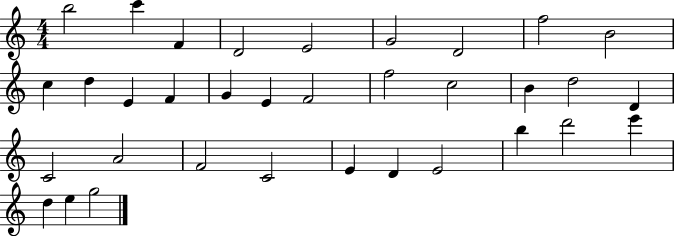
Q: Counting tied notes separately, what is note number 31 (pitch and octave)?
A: E6